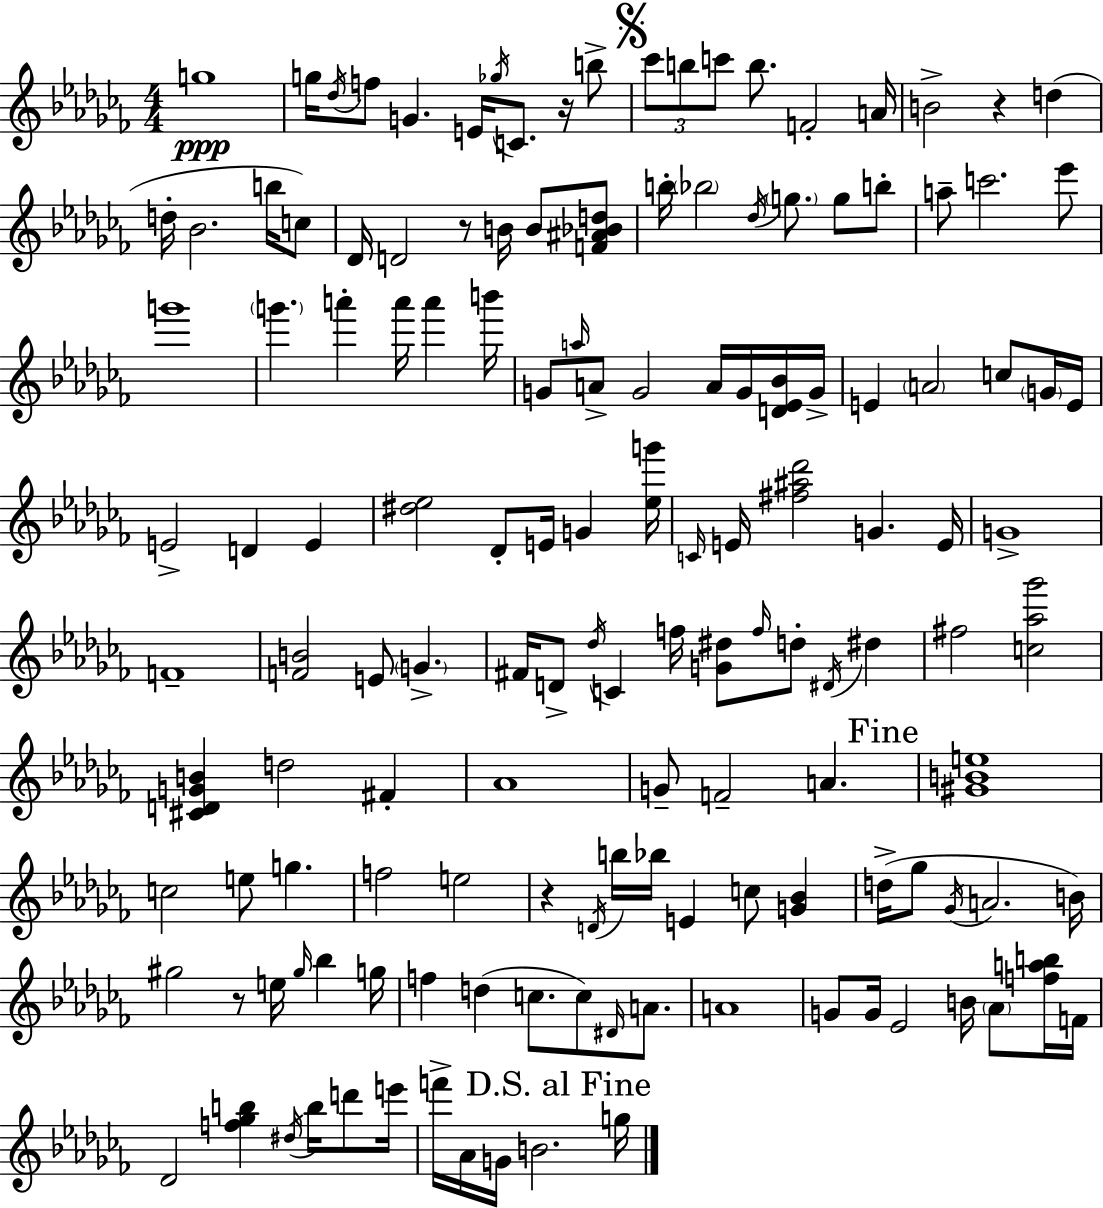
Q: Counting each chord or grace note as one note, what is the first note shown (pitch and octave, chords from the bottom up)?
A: G5